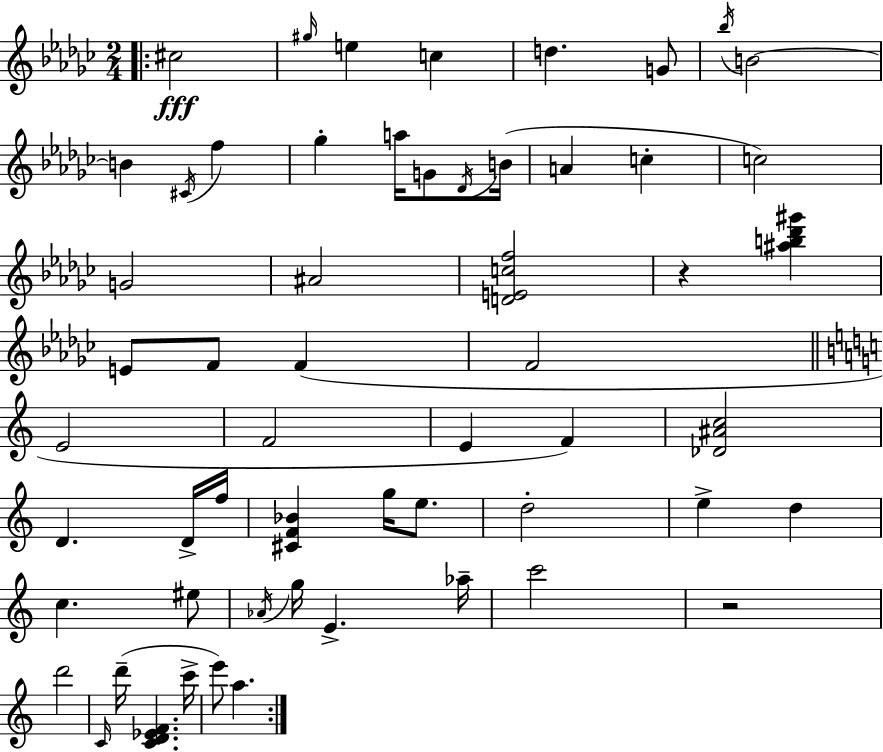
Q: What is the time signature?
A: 2/4